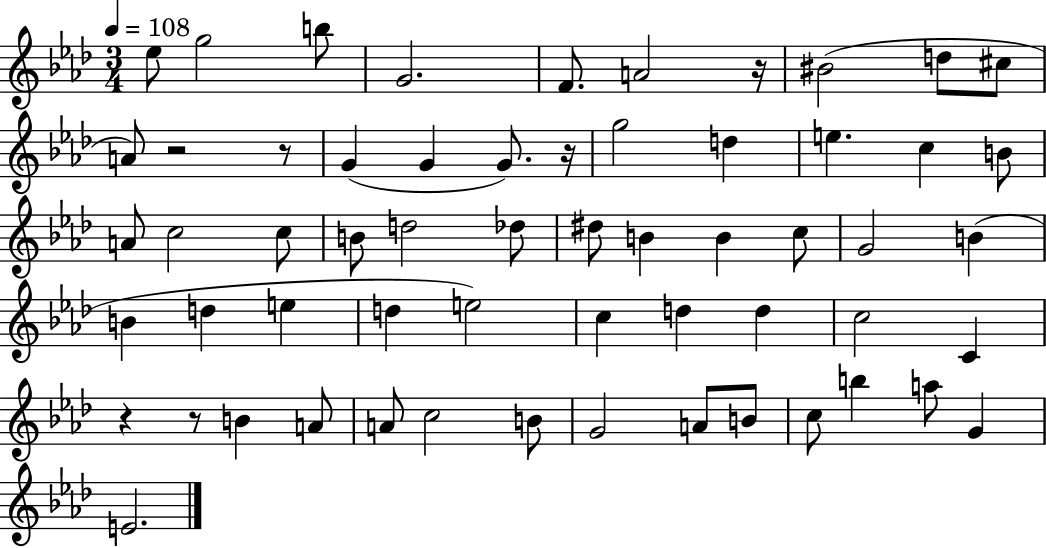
X:1
T:
M:3/4
L:1/8
Q:1/4=108
K:Ab
e g4 =b | G6 | F3/2 =A4 z/2 | (^B4 =d ^c |
=A) z4 z | (G2 G2 G3/2) z/2 | g4 =d2 | =e3 c2 =B |
=A c4 c | =B =d4 _d | ^d =B2 =B2 c | G4 (=B2 |
=B2 =d2 =e2 | =d2 =e4) | c2 =d2 =d2 | c4 C2 |
z2 z =B2 =A | =A c4 =B | G4 =A =B | c =b2 =a G2 |
=E6 |]